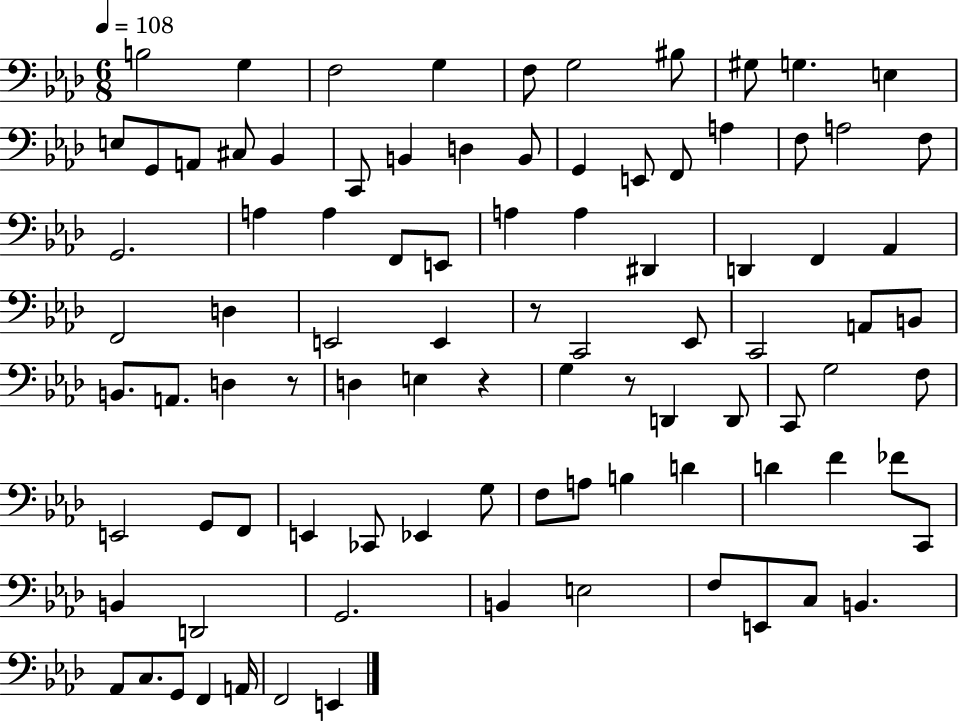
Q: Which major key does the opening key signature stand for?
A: Ab major